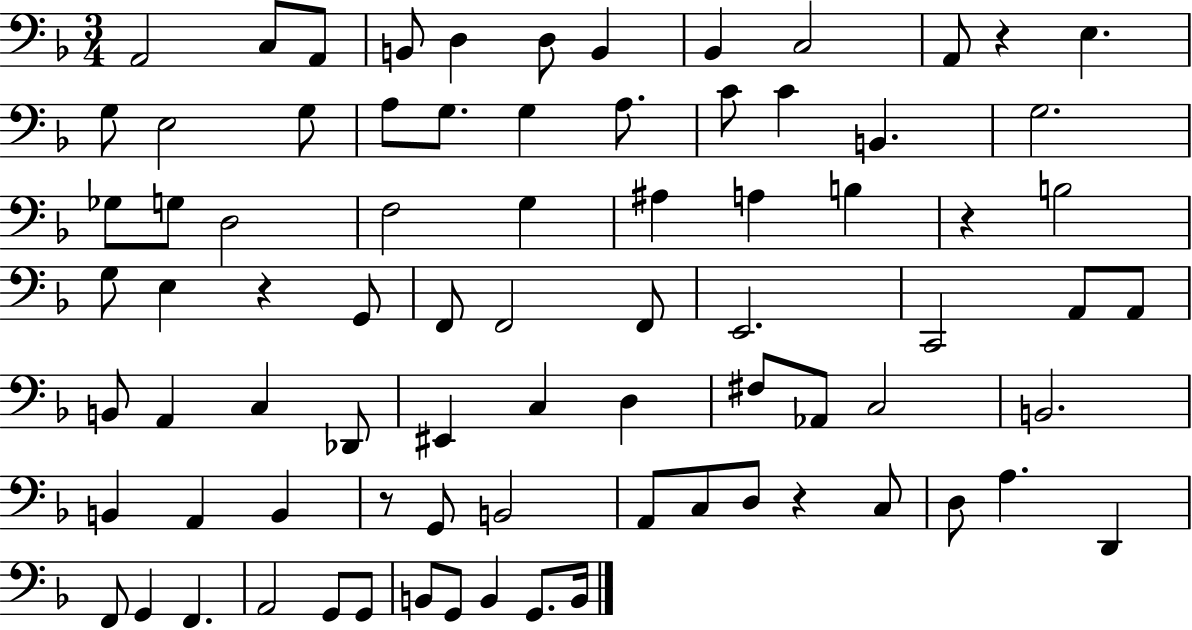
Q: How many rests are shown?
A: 5